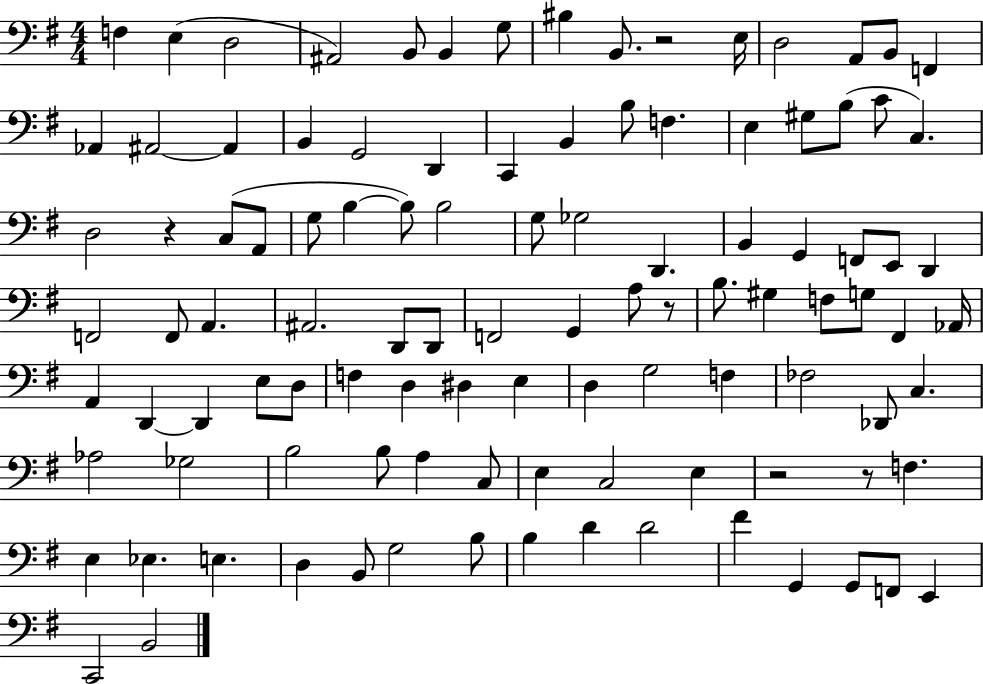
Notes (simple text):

F3/q E3/q D3/h A#2/h B2/e B2/q G3/e B#3/q B2/e. R/h E3/s D3/h A2/e B2/e F2/q Ab2/q A#2/h A#2/q B2/q G2/h D2/q C2/q B2/q B3/e F3/q. E3/q G#3/e B3/e C4/e C3/q. D3/h R/q C3/e A2/e G3/e B3/q B3/e B3/h G3/e Gb3/h D2/q. B2/q G2/q F2/e E2/e D2/q F2/h F2/e A2/q. A#2/h. D2/e D2/e F2/h G2/q A3/e R/e B3/e. G#3/q F3/e G3/e F#2/q Ab2/s A2/q D2/q D2/q E3/e D3/e F3/q D3/q D#3/q E3/q D3/q G3/h F3/q Fb3/h Db2/e C3/q. Ab3/h Gb3/h B3/h B3/e A3/q C3/e E3/q C3/h E3/q R/h R/e F3/q. E3/q Eb3/q. E3/q. D3/q B2/e G3/h B3/e B3/q D4/q D4/h F#4/q G2/q G2/e F2/e E2/q C2/h B2/h